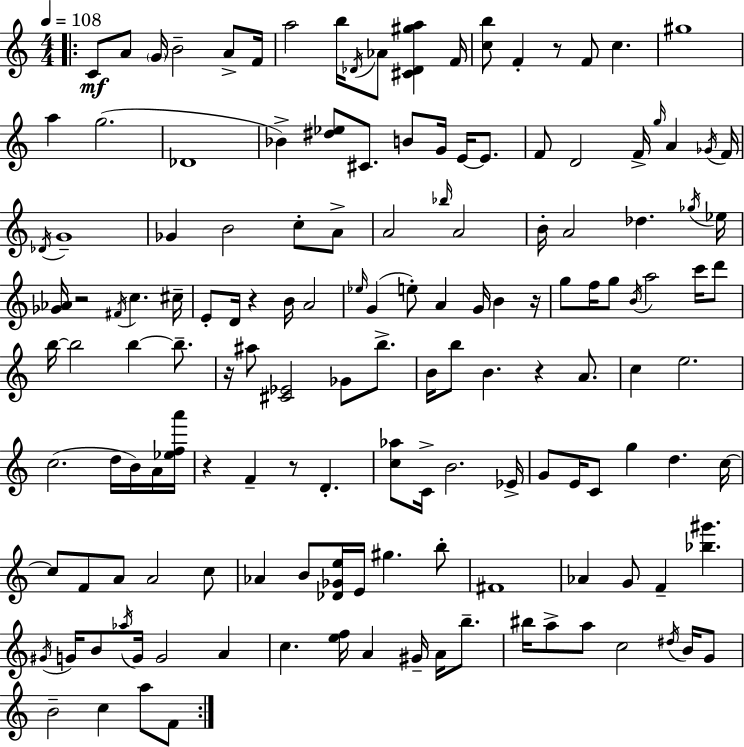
X:1
T:
M:4/4
L:1/8
Q:1/4=108
K:C
|: !mf!C A G/2 !tenuto!B4 !accent!A F/2 | a4 b/2 {/_D/2} _A [^C_D^g=a]2 F/2 | [cb] .F2 z F c3 | ^g8 |
a2 (g6 | _D8 | !accent!_B2) [^d_e] ^C3/2 =B G/2 =E/2- =E3/2 | F D4 !accent!F/2 {g/2} A2 {/_G/2} F/2 |
{/_D/2} !tenuto!G8 | _G2 B4 .c !accent!A | A4 {_b/2} A4 | .B/2 A4 _d3 {/_g/2} _e/2 |
[_G_A]/2 z4 {/^F/2} c3 !tenuto!^c/2 | .E D/2 z2 B/2 A4 | {_e/2} (G2 .=e) A2 G/2 B2 z/2 | g f/2 g {/B/2} a4 c'/2 d' |
b/2- b4 b2- !tenuto!b3/2 | z/2 ^a [^C_E]4 _G !accent!b3/2 | B/2 b B3 z2 A3/2 | c2 e6 |
(c6 d/2 B/2) A/2 [_efa']/2 | z2 !tenuto!F2 z .D3 | [c_a] !accent!C/2 B6 !accent!_E/2 | G E/2 C g2 d3 c/2- |
c F A A4 c | _A2 B [_D_Ge]/2 E/2 ^g3 .b | ^F8 | _A2 G !tenuto!F2 [_b^g']3 |
{/^G/2} =G/2 B {/_a/2} =G/2 =G4 =A2 | c3 [ef]/2 A2 !tenuto!^G/2 A/2 !tenuto!b3/2 | ^b/2 !accent!a a c4 {/^d/2} =B/2 G | !tenuto!B4 c2 a F :|